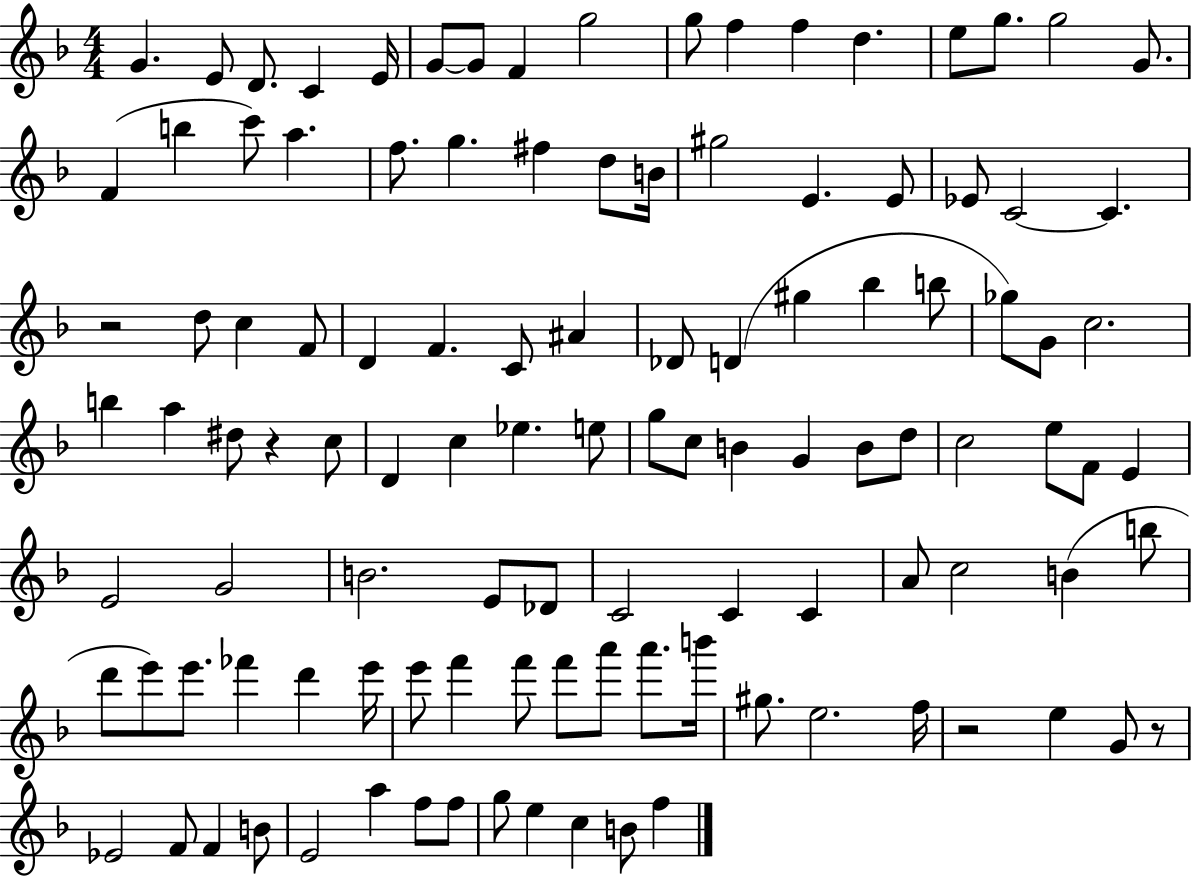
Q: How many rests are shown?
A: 4